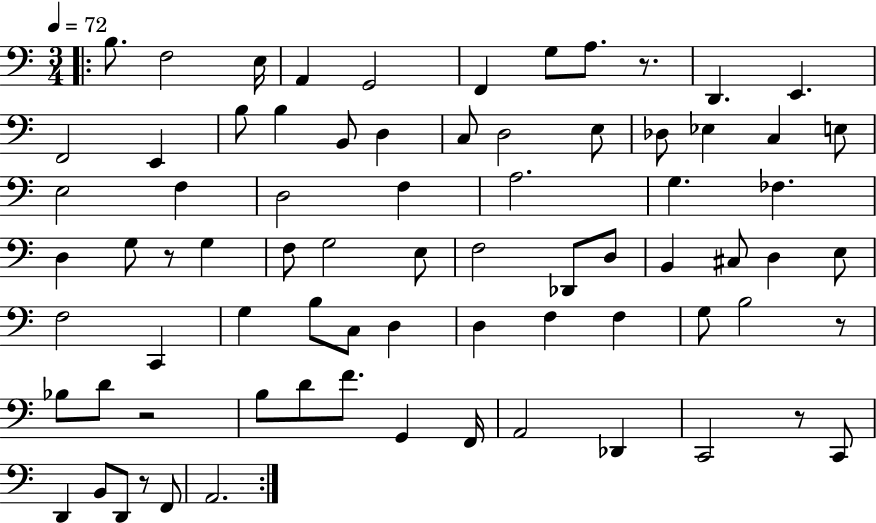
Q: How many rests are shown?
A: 6